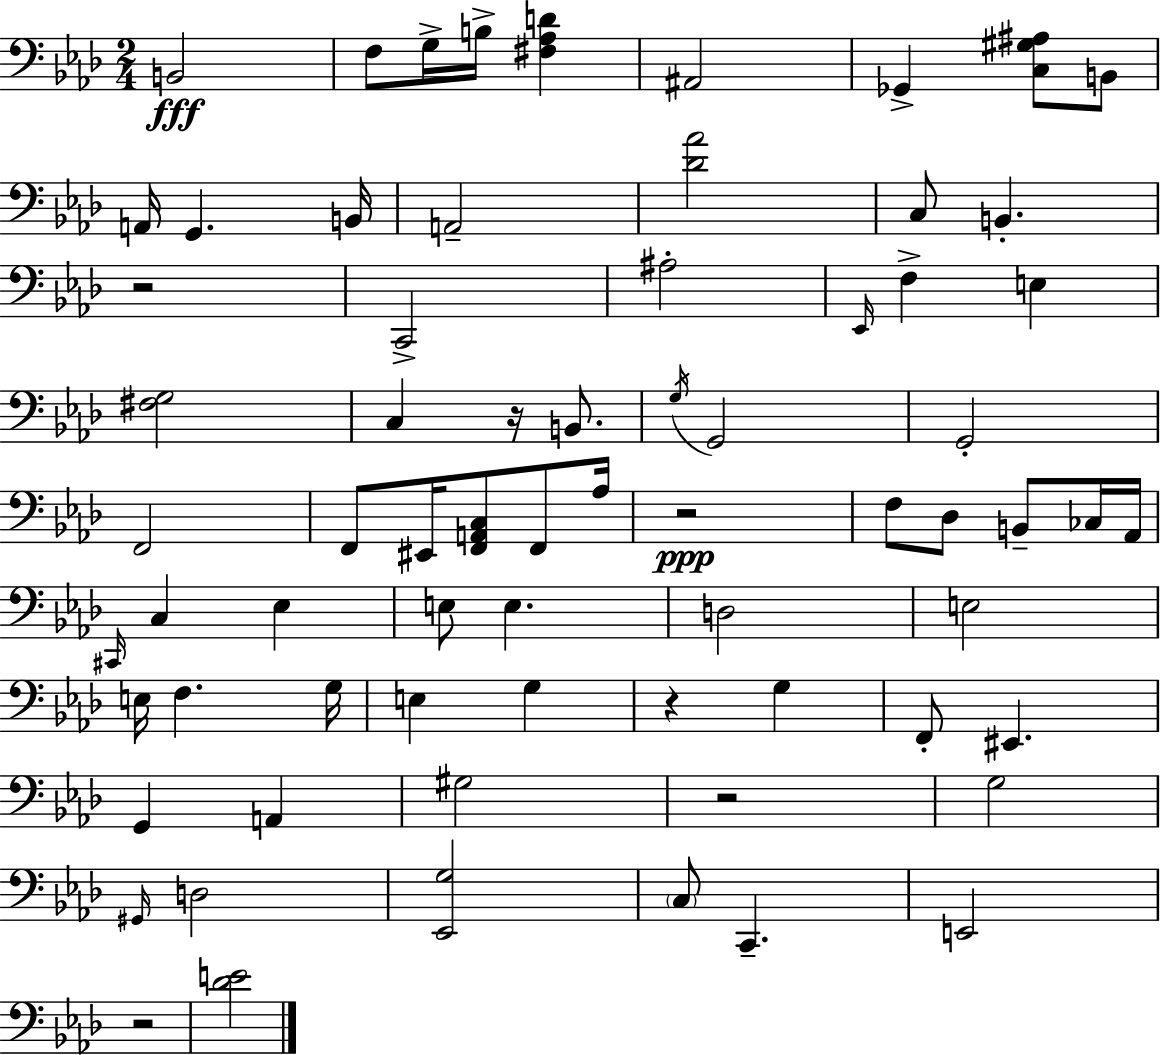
B2/h F3/e G3/s B3/s [F#3,Ab3,D4]/q A#2/h Gb2/q [C3,G#3,A#3]/e B2/e A2/s G2/q. B2/s A2/h [Db4,Ab4]/h C3/e B2/q. R/h C2/h A#3/h {Eb2/s} F3/q E3/q [F#3,G3]/h C3/q R/s B2/e. {G3/s} G2/h G2/h F2/h F2/e E#2/s [F2,A2,C3]/e F2/e Ab3/s R/h F3/e Db3/e B2/e Cb3/s Ab2/s {C#2/s} C3/q Eb3/q E3/e E3/q. D3/h E3/h E3/s F3/q. G3/s E3/q G3/q R/q G3/q F2/e E#2/q. G2/q A2/q G#3/h R/h G3/h {G#2/s} D3/h [Eb2,G3]/h C3/e C2/q. E2/h R/h [Db4,E4]/h